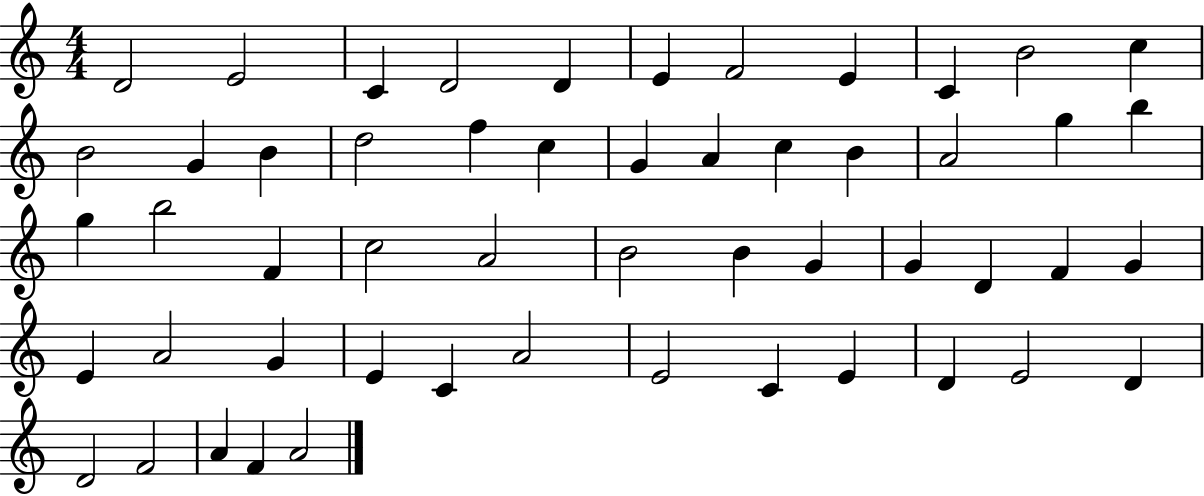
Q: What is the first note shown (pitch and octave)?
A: D4